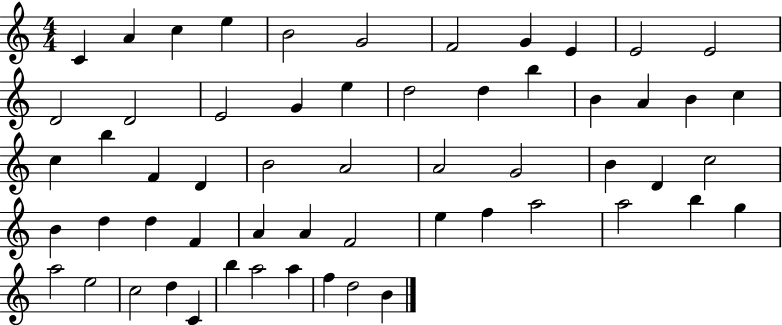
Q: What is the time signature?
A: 4/4